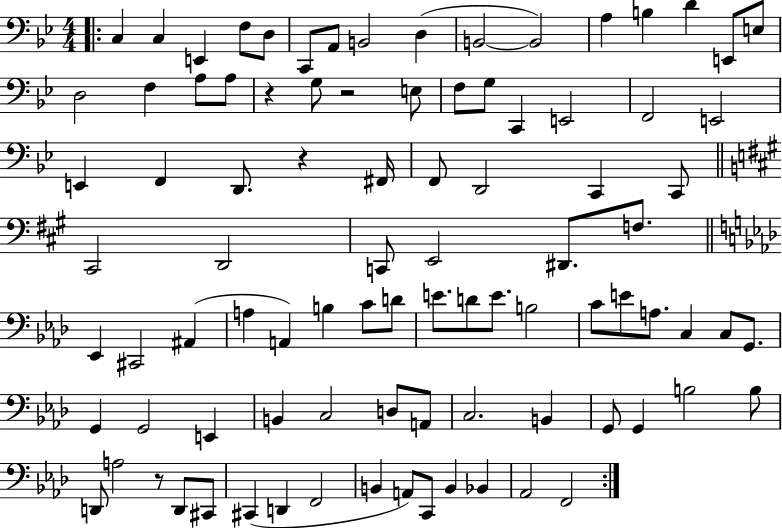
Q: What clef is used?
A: bass